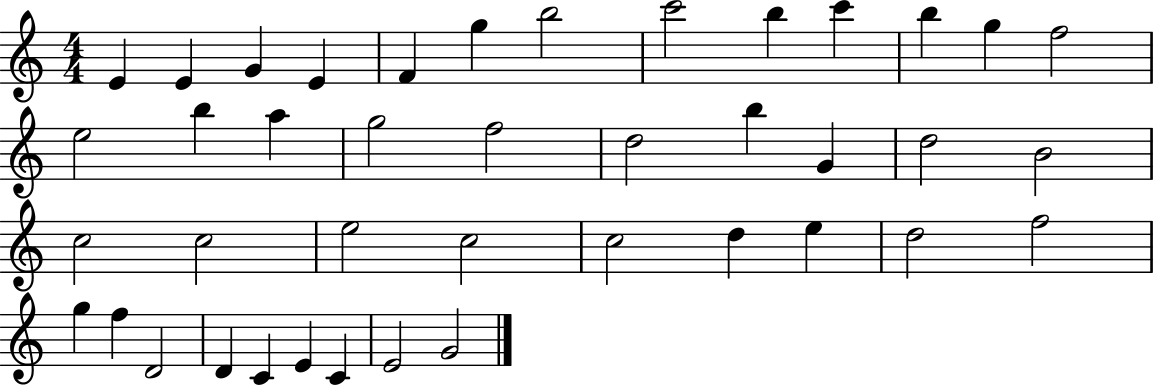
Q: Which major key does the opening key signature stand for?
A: C major